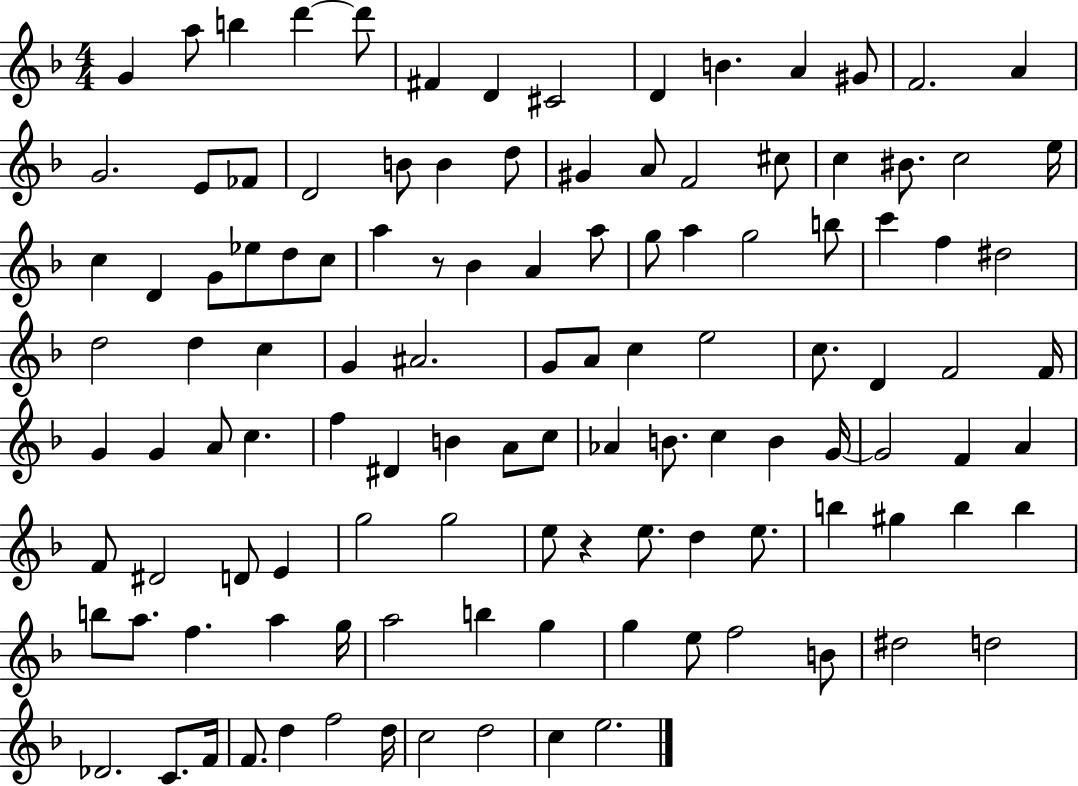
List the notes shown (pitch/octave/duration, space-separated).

G4/q A5/e B5/q D6/q D6/e F#4/q D4/q C#4/h D4/q B4/q. A4/q G#4/e F4/h. A4/q G4/h. E4/e Fb4/e D4/h B4/e B4/q D5/e G#4/q A4/e F4/h C#5/e C5/q B#4/e. C5/h E5/s C5/q D4/q G4/e Eb5/e D5/e C5/e A5/q R/e Bb4/q A4/q A5/e G5/e A5/q G5/h B5/e C6/q F5/q D#5/h D5/h D5/q C5/q G4/q A#4/h. G4/e A4/e C5/q E5/h C5/e. D4/q F4/h F4/s G4/q G4/q A4/e C5/q. F5/q D#4/q B4/q A4/e C5/e Ab4/q B4/e. C5/q B4/q G4/s G4/h F4/q A4/q F4/e D#4/h D4/e E4/q G5/h G5/h E5/e R/q E5/e. D5/q E5/e. B5/q G#5/q B5/q B5/q B5/e A5/e. F5/q. A5/q G5/s A5/h B5/q G5/q G5/q E5/e F5/h B4/e D#5/h D5/h Db4/h. C4/e. F4/s F4/e. D5/q F5/h D5/s C5/h D5/h C5/q E5/h.